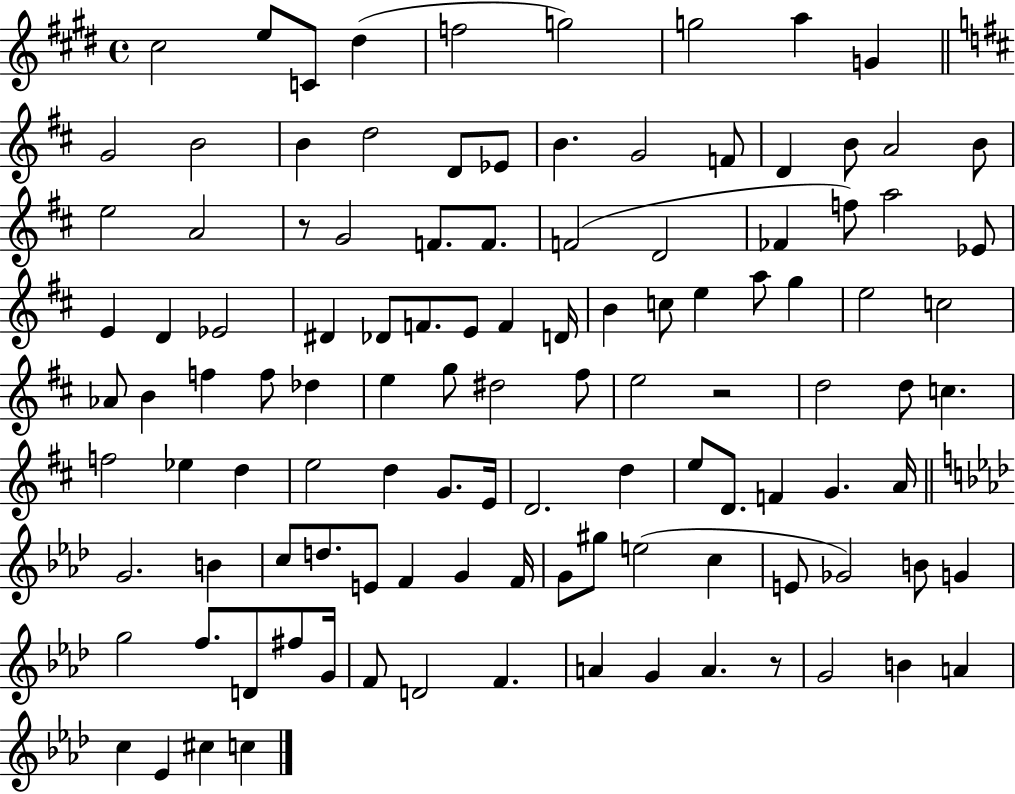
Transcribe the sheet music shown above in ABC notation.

X:1
T:
M:C
L:1/8
K:E
c4 e =C (d2 | =f4 =g4) | =g4 a2 =G2 ||
K:Bm
G4 B4 | B2 d4 D _E | B3 G4 =F | D2 B A4 B |
e4 A4 | z G4 =F3/2 =F3/2 | (=F4 D4 | _F2 =f) a4 _E |
E2 D2 _E4 | ^D2 _D =F3/2 E =F2 =D/2 | B2 =c e2 a g2 | e4 =c4 |
_A B2 =f2 =f _d2 | e2 g ^d4 f | e4 z4 | d4 d =c3 |
=f4 _e2 d2 | e4 d2 G3/2 E/2 | D6 d2 | e D3/2 =F2 G3 A/2 ||
K:Ab
G6 =B2 | c =d3/2 =E F2 G2 F/2 | G ^g (=e4 c2 | =E _G4) =B =G2 |
g4 f3/2 =D ^f G/2 | F =D4 F3 | =A2 G2 =A3 z | G4 =B2 =A2 |
c2 E2 ^c2 =c2 |]